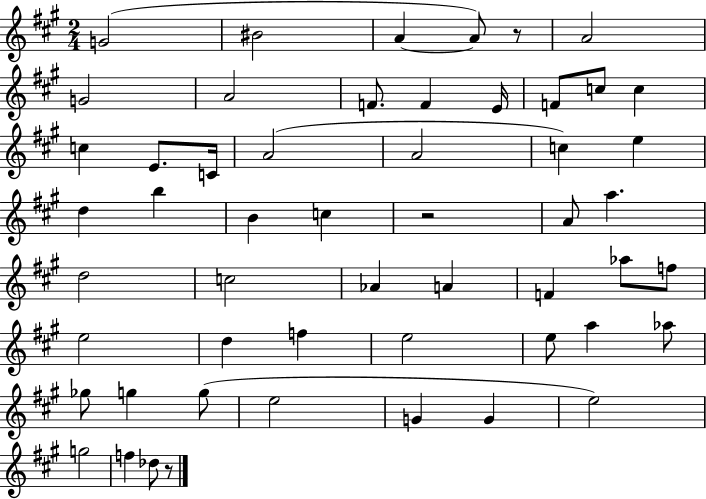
{
  \clef treble
  \numericTimeSignature
  \time 2/4
  \key a \major
  g'2( | bis'2 | a'4~ a'8) r8 | a'2 | \break g'2 | a'2 | f'8. f'4 e'16 | f'8 c''8 c''4 | \break c''4 e'8. c'16 | a'2( | a'2 | c''4) e''4 | \break d''4 b''4 | b'4 c''4 | r2 | a'8 a''4. | \break d''2 | c''2 | aes'4 a'4 | f'4 aes''8 f''8 | \break e''2 | d''4 f''4 | e''2 | e''8 a''4 aes''8 | \break ges''8 g''4 g''8( | e''2 | g'4 g'4 | e''2) | \break g''2 | f''4 des''8 r8 | \bar "|."
}